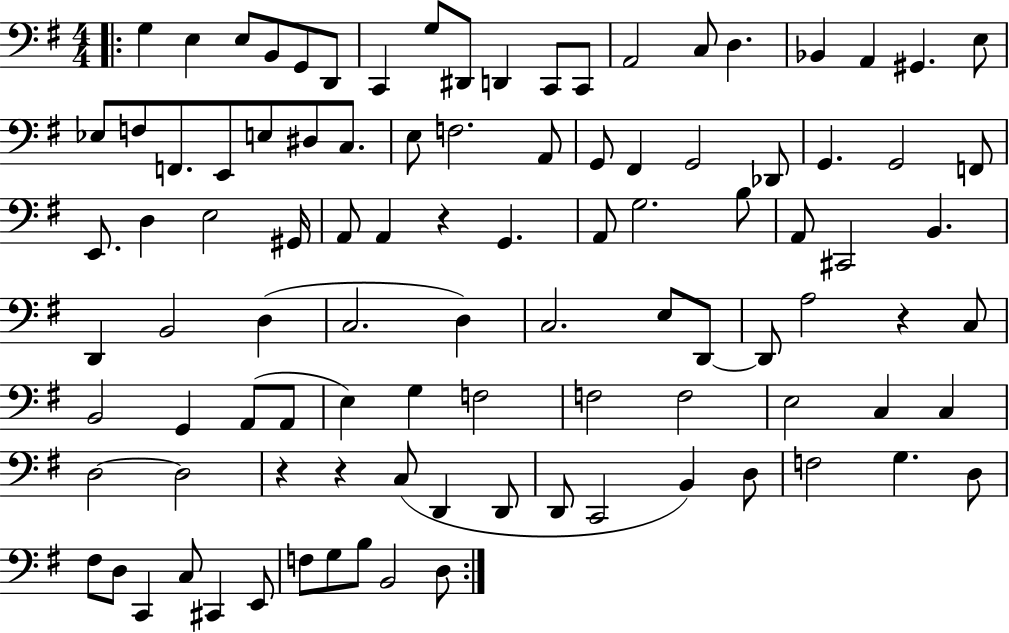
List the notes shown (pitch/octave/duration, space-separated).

G3/q E3/q E3/e B2/e G2/e D2/e C2/q G3/e D#2/e D2/q C2/e C2/e A2/h C3/e D3/q. Bb2/q A2/q G#2/q. E3/e Eb3/e F3/e F2/e. E2/e E3/e D#3/e C3/e. E3/e F3/h. A2/e G2/e F#2/q G2/h Db2/e G2/q. G2/h F2/e E2/e. D3/q E3/h G#2/s A2/e A2/q R/q G2/q. A2/e G3/h. B3/e A2/e C#2/h B2/q. D2/q B2/h D3/q C3/h. D3/q C3/h. E3/e D2/e D2/e A3/h R/q C3/e B2/h G2/q A2/e A2/e E3/q G3/q F3/h F3/h F3/h E3/h C3/q C3/q D3/h D3/h R/q R/q C3/e D2/q D2/e D2/e C2/h B2/q D3/e F3/h G3/q. D3/e F#3/e D3/e C2/q C3/e C#2/q E2/e F3/e G3/e B3/e B2/h D3/e